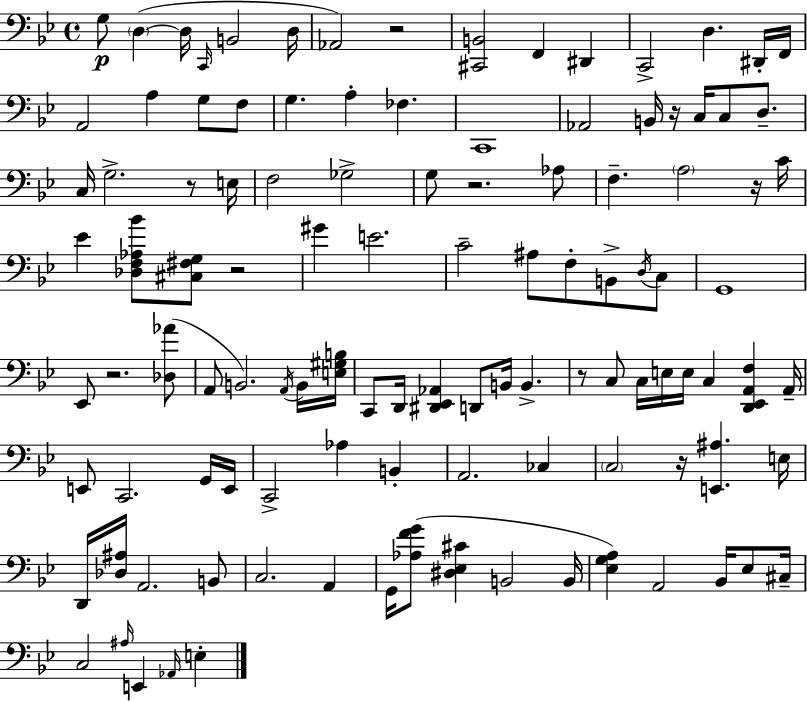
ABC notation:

X:1
T:
M:C
L:1/8
K:Bb clef=bass
!p!G, (D,2- D,/2 {C,,/2} =B,,4 D,/2 | _A,,4) z4 | [^C,,=B,,]4 F,,2 ^D,,2 | !accent!C,,4 D,3 .^D,,/2 F,,/2 |
A,,4 A,2 G, F, | G,3 .A,2 _F,3 | C,,8 | _A,,4 =B,,/2 z/2 C,/2 C, !tenuto!D,3/2 |
C,/2 !accent!G,6 z =E,/2 | F,4 !accent!_G,4 | G, z6 _A, | !tenuto!F,3 A,4 z/2 C/2 |
E2 [_D,F,_A,B] [^C,^F,G,] z4 | ^G2 =E6 | !tenuto!C4 ^A, .F, !accent!=B,, {/D,/2} C, | G,,8 |
E,, z6 ([_D,_A] | A,, =B,,6) {/A,,/2} =B,,/2 [=E,^G,=B,]/2 | C,, D,,/2 [^D,,E,,_A,,]2 =D,, =B,,/2 !accent!=B,,3 | z C, C,/2 =E,/2 =E,/2 C,2 [D,,_E,,A,,F,]2 !tenuto!A,,/2 |
=E,, C,,6 G,,/2 =E,,/2 | !accent!C,,4 _A,2 .=B,,2 | A,,6 _C,2 | C,4 z/2 [=E,,^A,]3 =E,/2 |
D,,/2 [_D,^A,]/2 =A,,6 =B,, | C,6 A,,2 | G,,/2 ([_A,FG] [^D,E,^C]2 =B,,4 =B,,/2 | [E,G,A,]2) A,,4 B,,/2 E, !tenuto!^C,/2 |
C,4 {^A,/2} =E,,2 {_A,,/2} .=E,2 |]